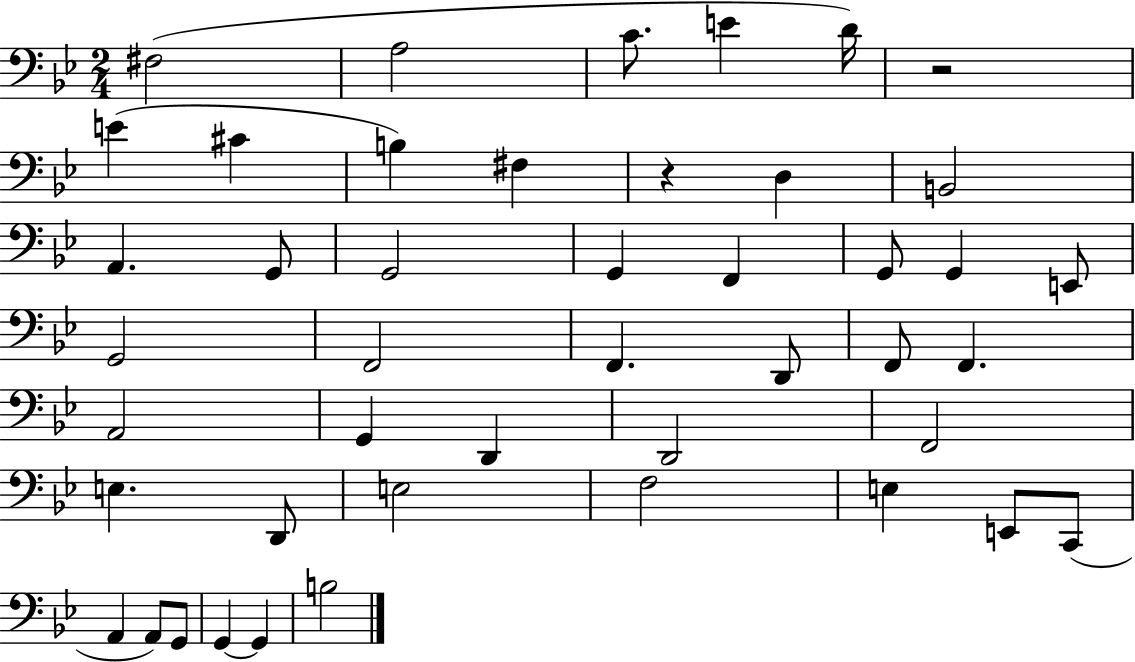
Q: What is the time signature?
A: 2/4